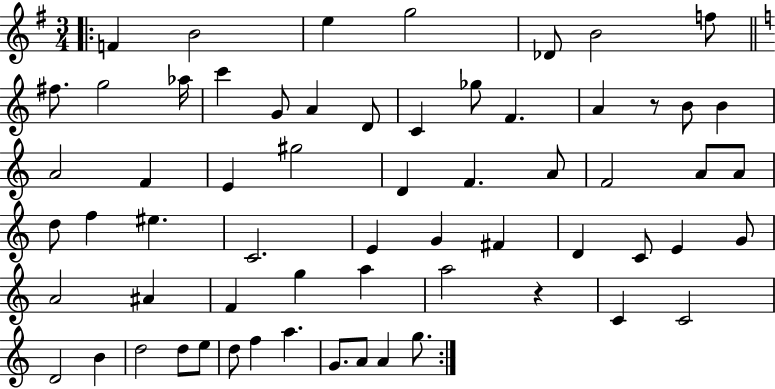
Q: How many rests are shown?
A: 2